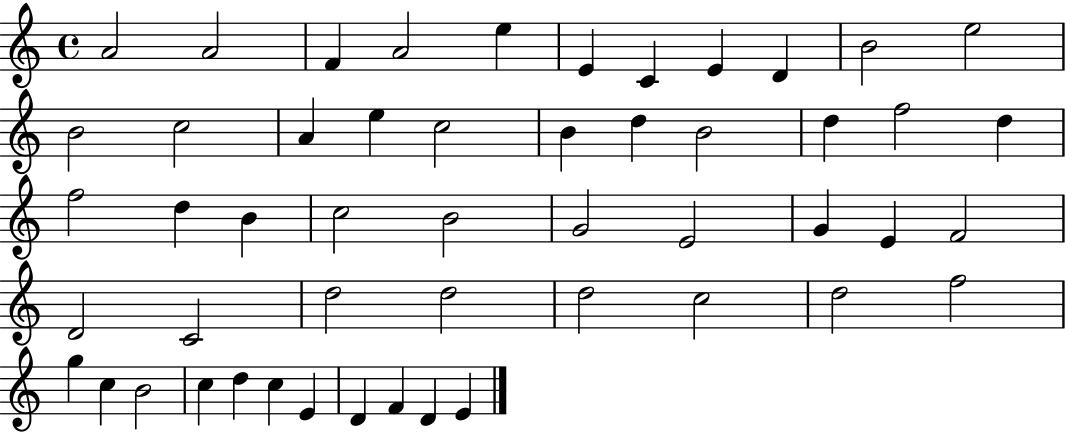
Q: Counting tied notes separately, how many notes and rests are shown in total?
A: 51